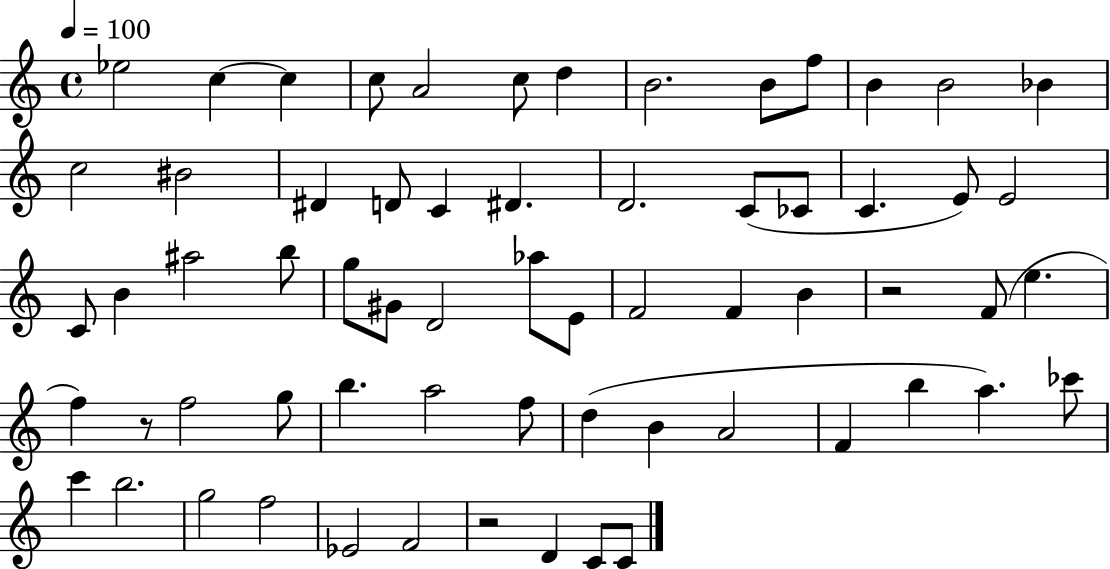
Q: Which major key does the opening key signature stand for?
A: C major